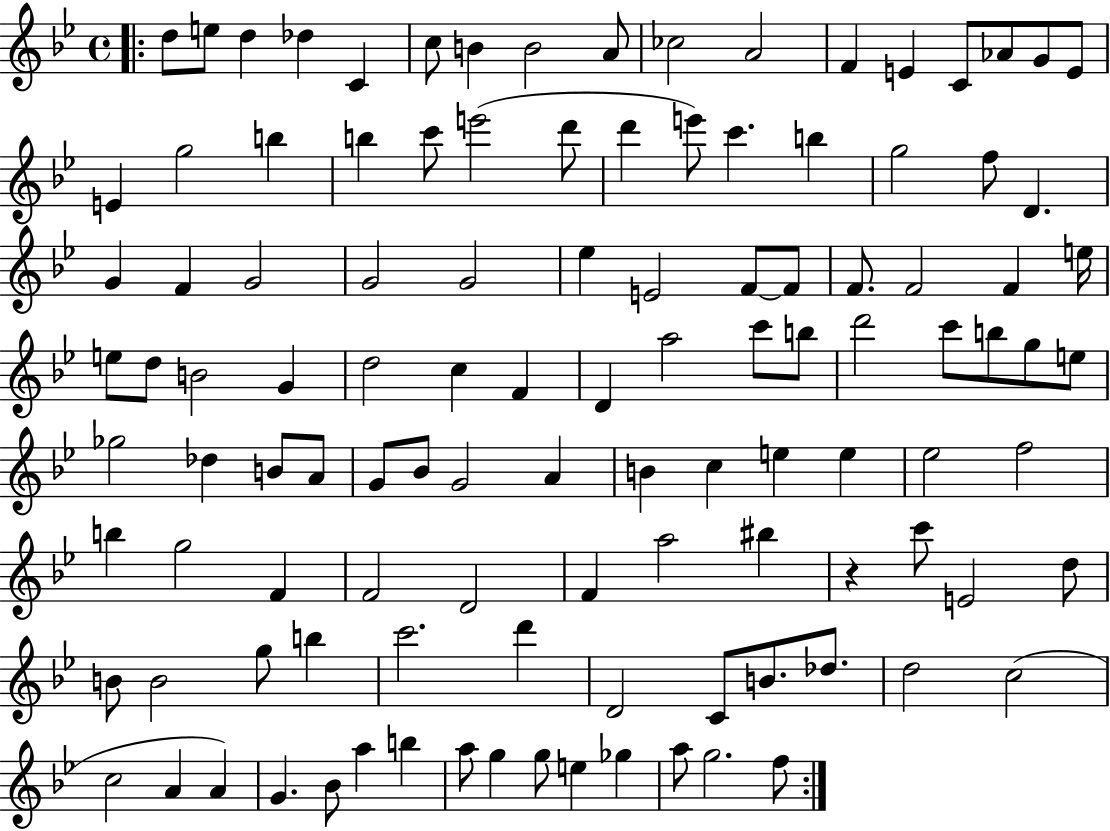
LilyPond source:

{
  \clef treble
  \time 4/4
  \defaultTimeSignature
  \key bes \major
  \repeat volta 2 { \bar ".|:" d''8 e''8 d''4 des''4 c'4 | c''8 b'4 b'2 a'8 | ces''2 a'2 | f'4 e'4 c'8 aes'8 g'8 e'8 | \break e'4 g''2 b''4 | b''4 c'''8 e'''2( d'''8 | d'''4 e'''8) c'''4. b''4 | g''2 f''8 d'4. | \break g'4 f'4 g'2 | g'2 g'2 | ees''4 e'2 f'8~ f'8 | f'8. f'2 f'4 e''16 | \break e''8 d''8 b'2 g'4 | d''2 c''4 f'4 | d'4 a''2 c'''8 b''8 | d'''2 c'''8 b''8 g''8 e''8 | \break ges''2 des''4 b'8 a'8 | g'8 bes'8 g'2 a'4 | b'4 c''4 e''4 e''4 | ees''2 f''2 | \break b''4 g''2 f'4 | f'2 d'2 | f'4 a''2 bis''4 | r4 c'''8 e'2 d''8 | \break b'8 b'2 g''8 b''4 | c'''2. d'''4 | d'2 c'8 b'8. des''8. | d''2 c''2( | \break c''2 a'4 a'4) | g'4. bes'8 a''4 b''4 | a''8 g''4 g''8 e''4 ges''4 | a''8 g''2. f''8 | \break }
}